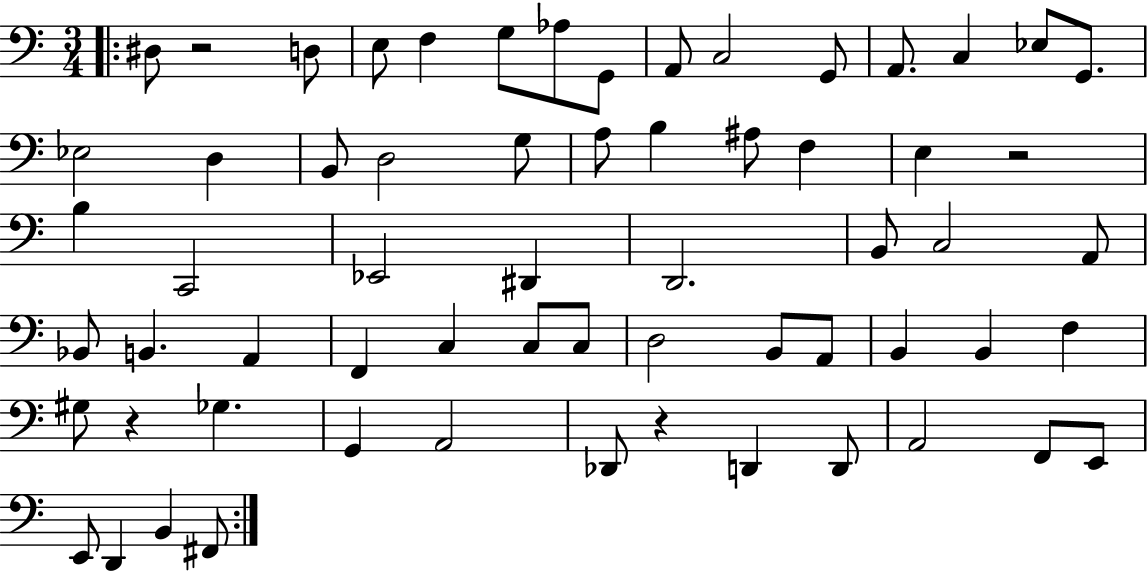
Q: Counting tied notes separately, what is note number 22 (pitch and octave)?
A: A#3